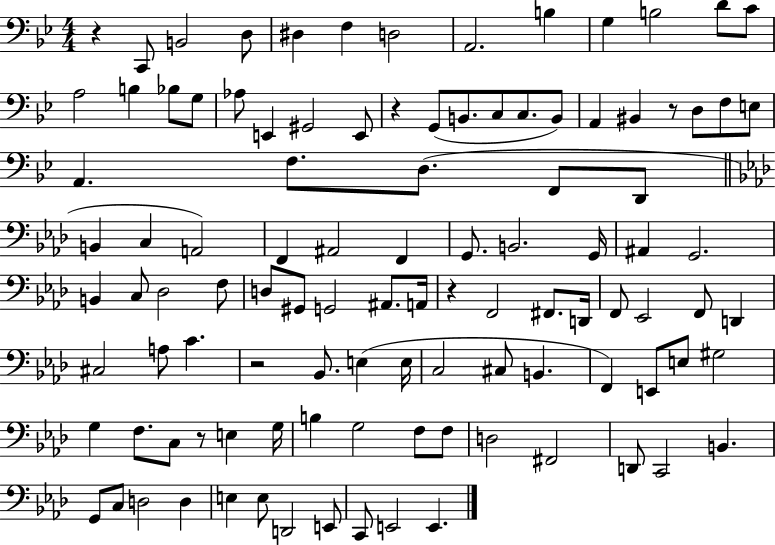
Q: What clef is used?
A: bass